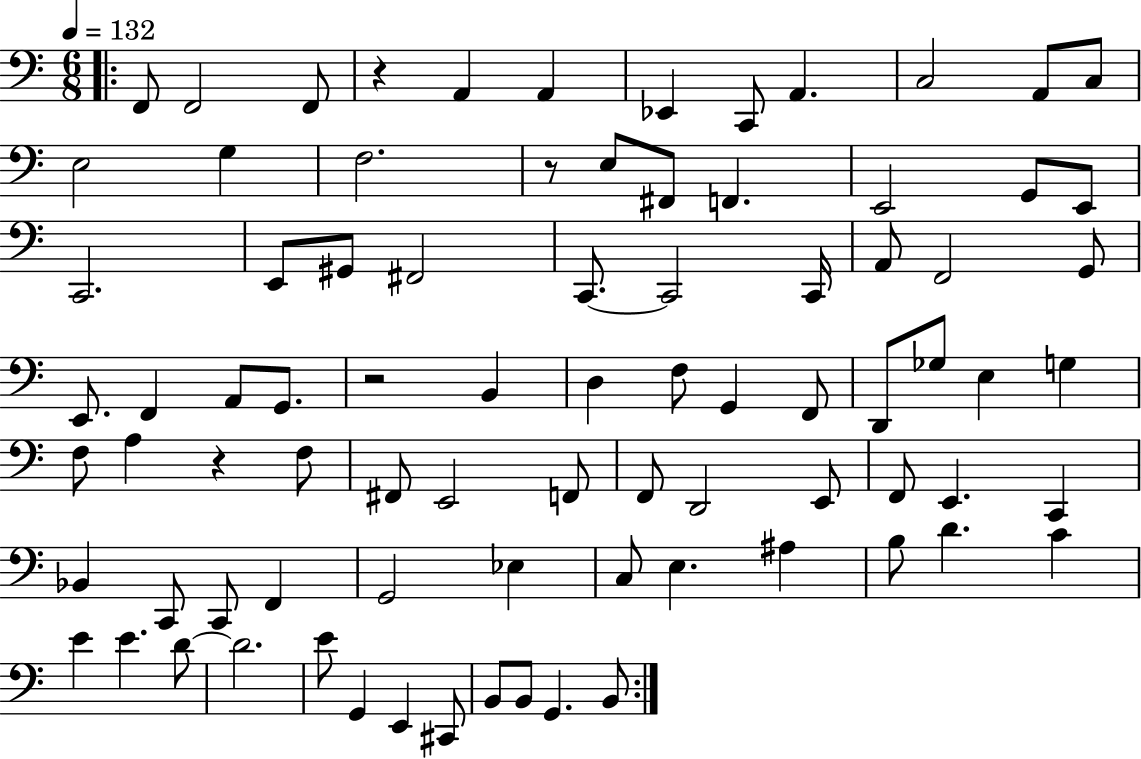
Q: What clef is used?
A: bass